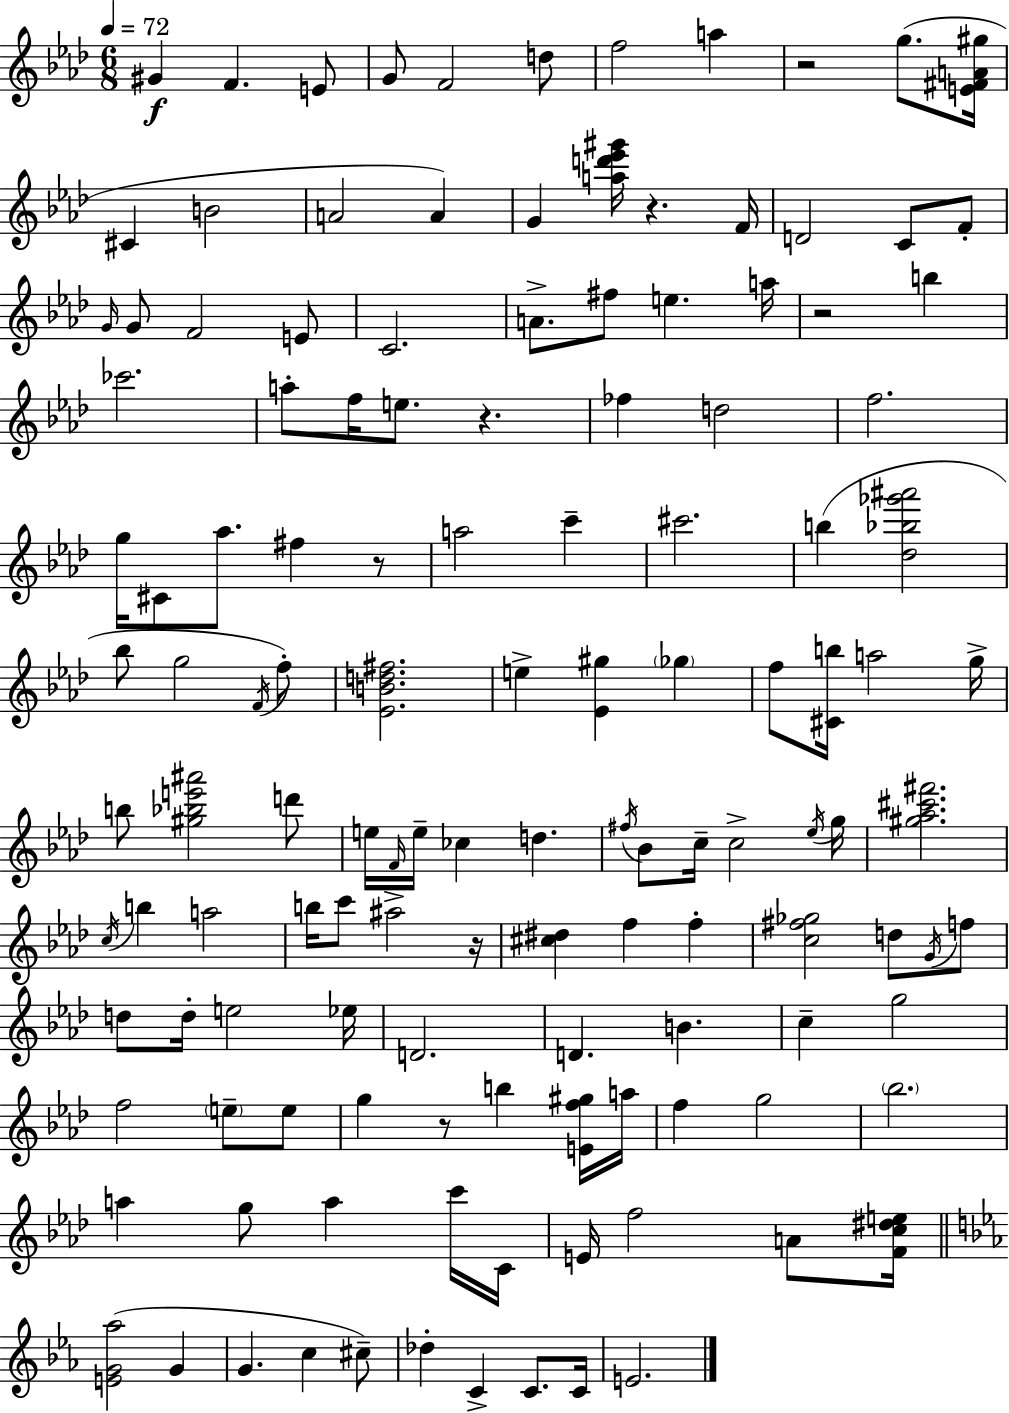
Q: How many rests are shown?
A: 7